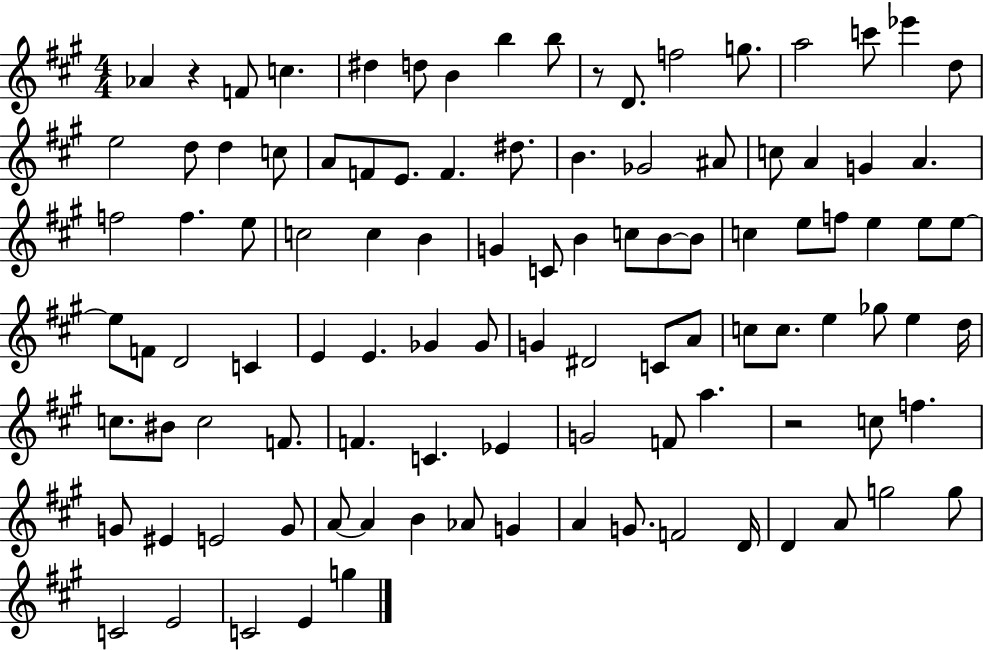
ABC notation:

X:1
T:
M:4/4
L:1/8
K:A
_A2 z2 =F =c3 | ^d2 =d B2 b2 b | z D3/2 =f4 =g3/2 | a4 =c' _e'2 d |
e4 d d2 =c | A =F E3/2 =F3 ^d3/2 | B3 _G4 ^A | =c A2 =G2 A3 |
=f4 =f3 e | =c4 =c2 B2 | =G2 =C B2 =c B- B | =c2 e =f e2 e e- |
e =F D4 =C2 | E2 E3 _G2 _G | =G2 ^D4 =C A | =c =c3/2 e2 _g e2 d/2 |
=c3/2 ^B =c4 =F3/2 | =F3 =C3 _E2 | =G4 =F a3 | z4 =c =f3 |
=G ^E2 =E4 =G | A- A2 B2 _A =G2 | A2 =G3/2 =F4 D/2 | D2 A =g4 =g |
=C4 E4 | =C4 E2 =g2 |]